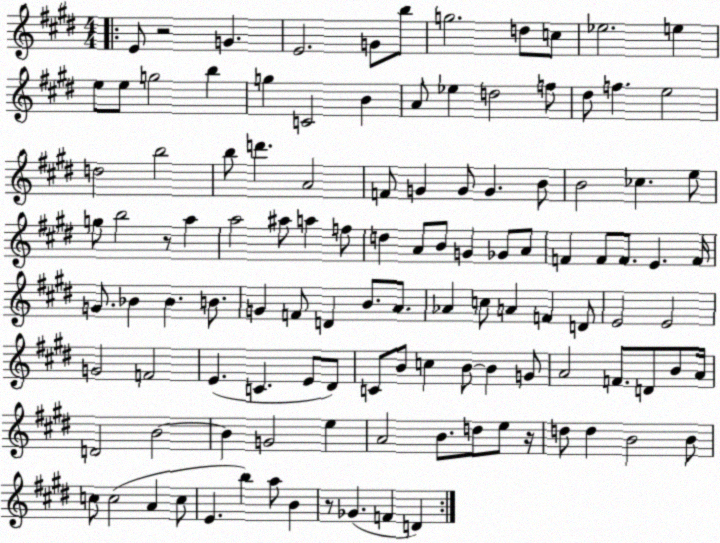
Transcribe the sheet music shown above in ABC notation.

X:1
T:
M:4/4
L:1/8
K:E
|: E z4 =G3 | E6 =G b | =g6 =d =c | _e6 =e2 |
e e =g4 b2 | =g2 =C4 B2 | A _e2 =d4 =f | d =f3 e4 |
=d4 b4 | b =d'3 A4 | =F =G2 =G =G3 B | B4 _c3 e |
=g b4 z a2 | a4 ^a =a2 =f | =d2 A B =G2 _G A | =F2 =F =F3/2 E3 =F/2 |
=G3/2 _B2 _B3 =B3/2 | =G2 =F =D2 B3/2 A3/2 | _A2 =c =A2 =F2 =D | E4 E4 |
=G4 =F4 | (E3 =C3 E D) | =C B =c2 B- B2 =G | A4 =F3/2 =D B A/2 |
=D4 B4- | B2 =G4 e2 | A4 B3/2 =d e z/2 | =d =d2 B4 B |
=c (=c4 A2 =c | E3 b2) a B2 | z (_G3 =F2 =D2) :|